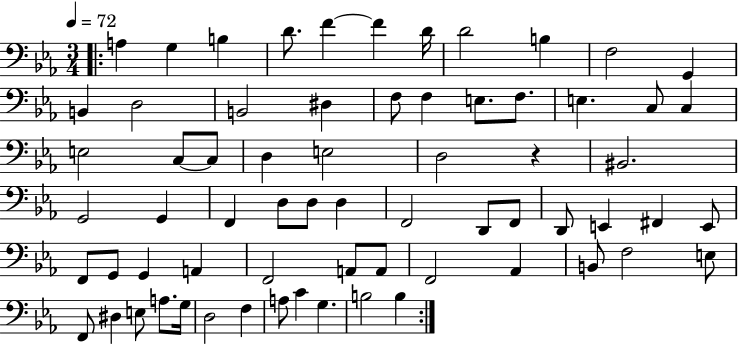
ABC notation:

X:1
T:
M:3/4
L:1/8
Q:1/4=72
K:Eb clef=bass
|: =A,2 G,2 =B,2 | D3/2 F2- F2 D/2 | D4 =B,2 | F,4 G,,2 |
=B,,2 D,4 | =B,,4 ^D,2 | F, F,2 =E,3/2 F,3/2 | =E,3 C, C,2 |
=E,4 C,- C, | D,2 =E,4 | D,4 z2 | ^B,,6 |
G,,4 G,,2 | F,,2 D, D, D,2 | F,,4 D,, F,, | D,, =E,,2 ^F,,2 =E,, |
F,, G,, G,,2 =A,,2 | F,,4 =A,, =A,, | F,,4 A,,2 | =B,, F,4 =E, |
F,, ^D,2 =E, =A,3/2 G,/2 | D,4 F,2 | =A, C2 G,3 | =B,4 =B,2 :|